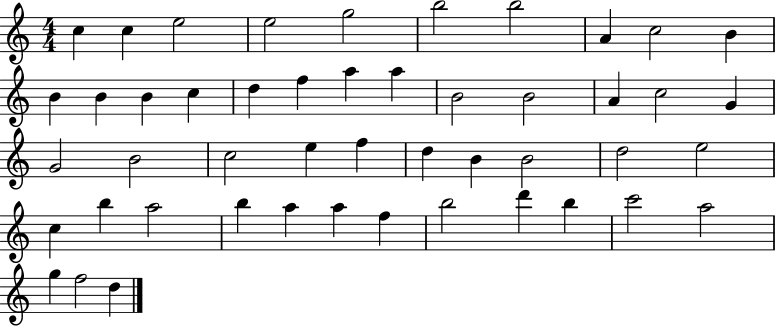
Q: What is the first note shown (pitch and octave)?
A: C5